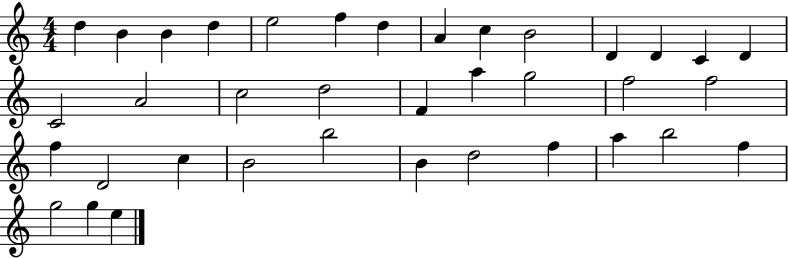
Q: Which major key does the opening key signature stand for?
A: C major